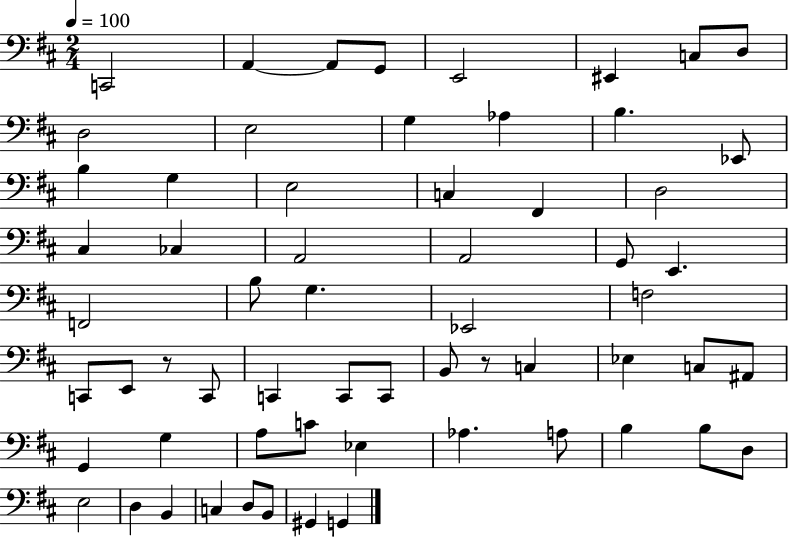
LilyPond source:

{
  \clef bass
  \numericTimeSignature
  \time 2/4
  \key d \major
  \tempo 4 = 100
  c,2 | a,4~ a,8 g,8 | e,2 | eis,4 c8 d8 | \break d2 | e2 | g4 aes4 | b4. ees,8 | \break b4 g4 | e2 | c4 fis,4 | d2 | \break cis4 ces4 | a,2 | a,2 | g,8 e,4. | \break f,2 | b8 g4. | ees,2 | f2 | \break c,8 e,8 r8 c,8 | c,4 c,8 c,8 | b,8 r8 c4 | ees4 c8 ais,8 | \break g,4 g4 | a8 c'8 ees4 | aes4. a8 | b4 b8 d8 | \break e2 | d4 b,4 | c4 d8 b,8 | gis,4 g,4 | \break \bar "|."
}